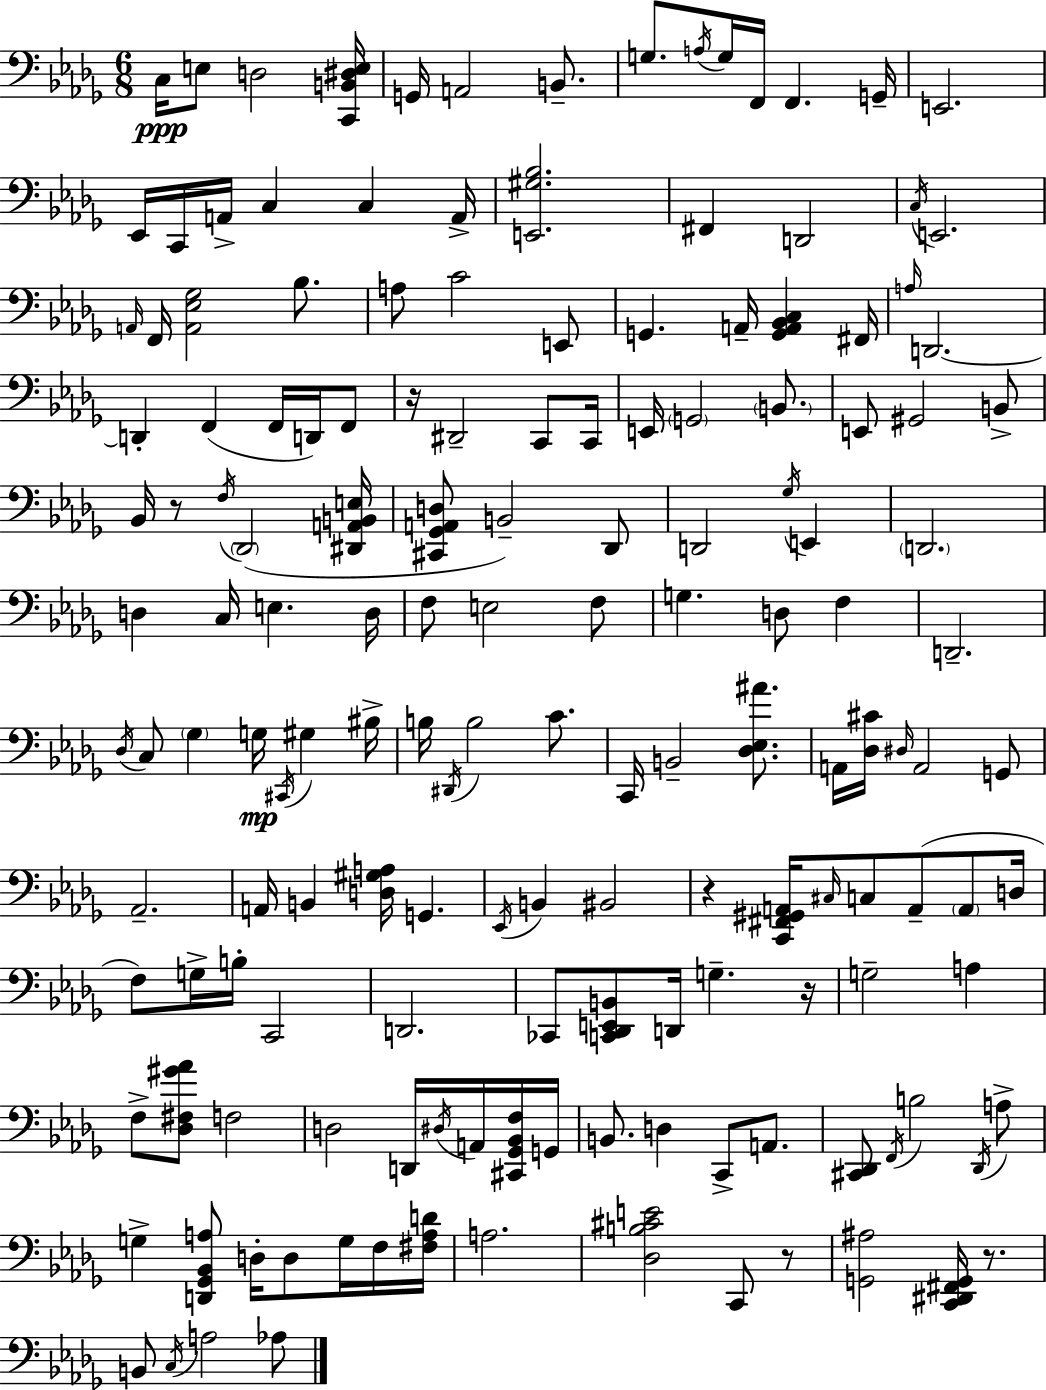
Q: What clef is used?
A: bass